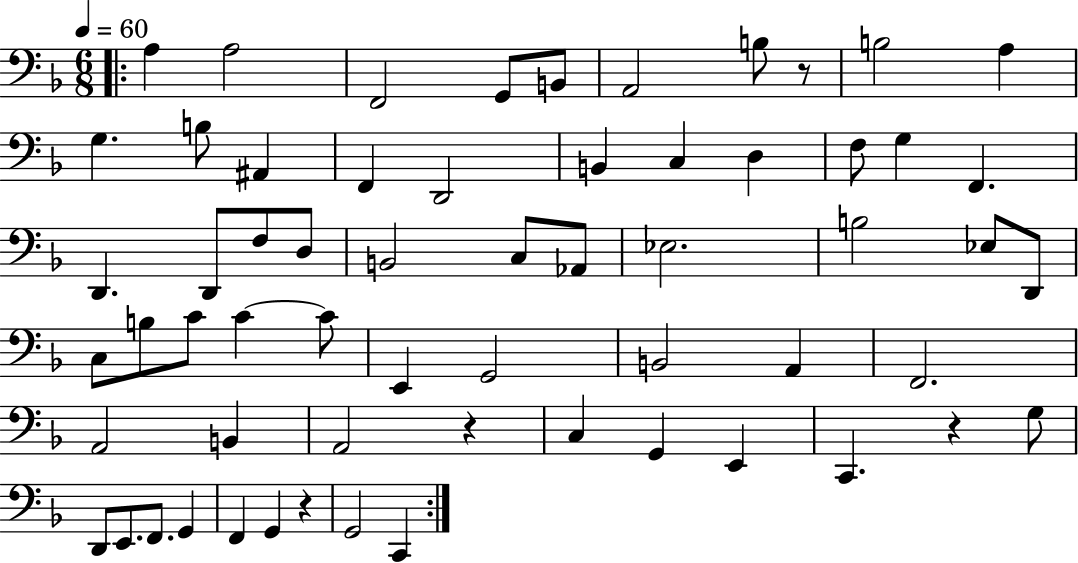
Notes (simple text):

A3/q A3/h F2/h G2/e B2/e A2/h B3/e R/e B3/h A3/q G3/q. B3/e A#2/q F2/q D2/h B2/q C3/q D3/q F3/e G3/q F2/q. D2/q. D2/e F3/e D3/e B2/h C3/e Ab2/e Eb3/h. B3/h Eb3/e D2/e C3/e B3/e C4/e C4/q C4/e E2/q G2/h B2/h A2/q F2/h. A2/h B2/q A2/h R/q C3/q G2/q E2/q C2/q. R/q G3/e D2/e E2/e. F2/e. G2/q F2/q G2/q R/q G2/h C2/q